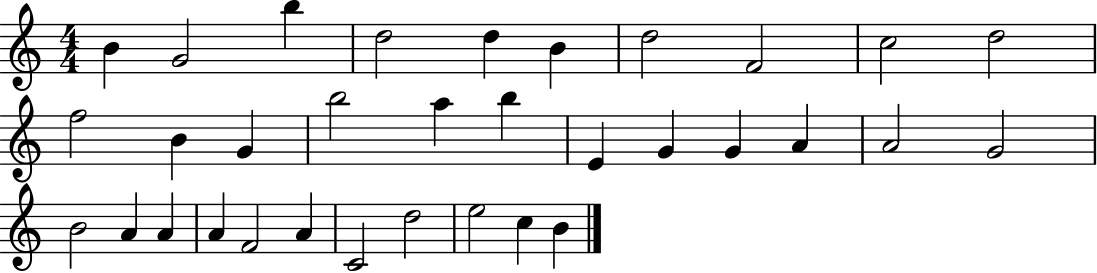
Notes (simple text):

B4/q G4/h B5/q D5/h D5/q B4/q D5/h F4/h C5/h D5/h F5/h B4/q G4/q B5/h A5/q B5/q E4/q G4/q G4/q A4/q A4/h G4/h B4/h A4/q A4/q A4/q F4/h A4/q C4/h D5/h E5/h C5/q B4/q